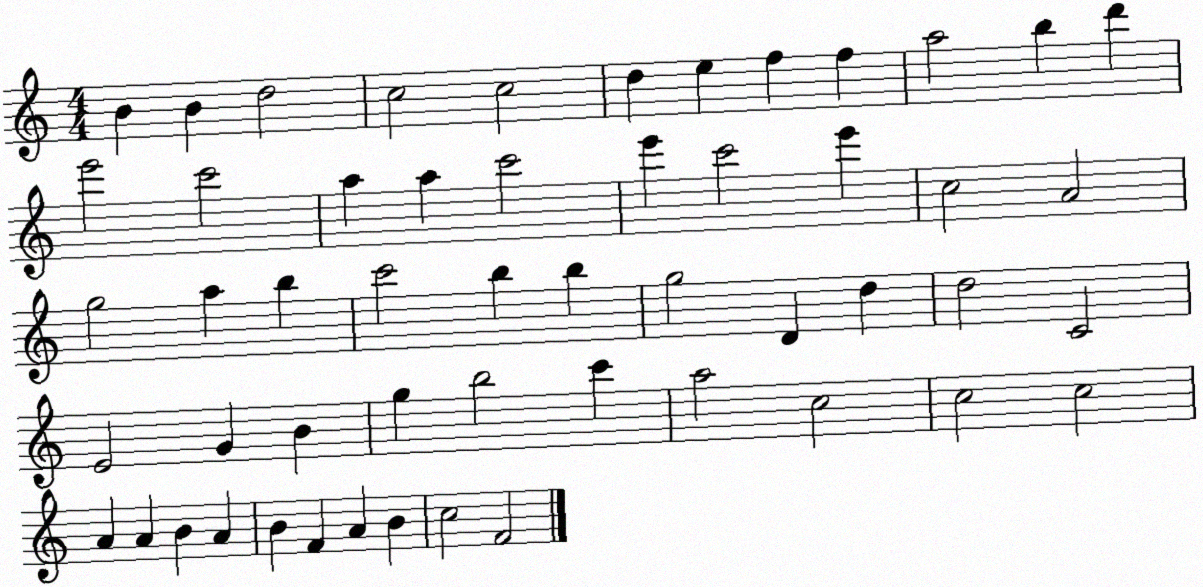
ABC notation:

X:1
T:
M:4/4
L:1/8
K:C
B2 B2 d4 | c4 c4 | d2 e2 f2 f2 | a4 b2 d'2 |
e'4 c'4 | a2 a2 c'4 | e'2 c'4 e'2 | c4 A4 |
g4 a2 b2 | c'4 b2 b2 | g4 D2 d2 | d4 C4 |
E4 G2 B2 | g2 b4 c'2 | a4 c4 | c4 c4 |
A2 A2 B2 A2 | B2 F2 A2 B2 | c4 F4 |]